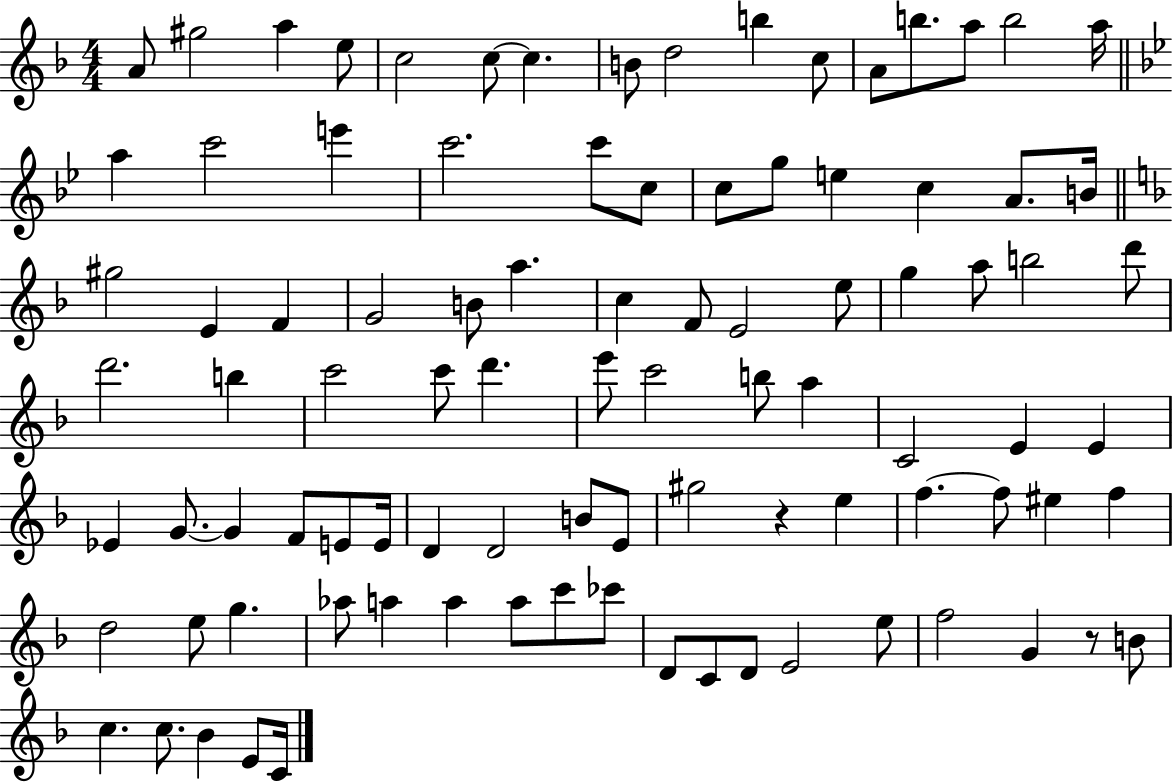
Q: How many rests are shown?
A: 2